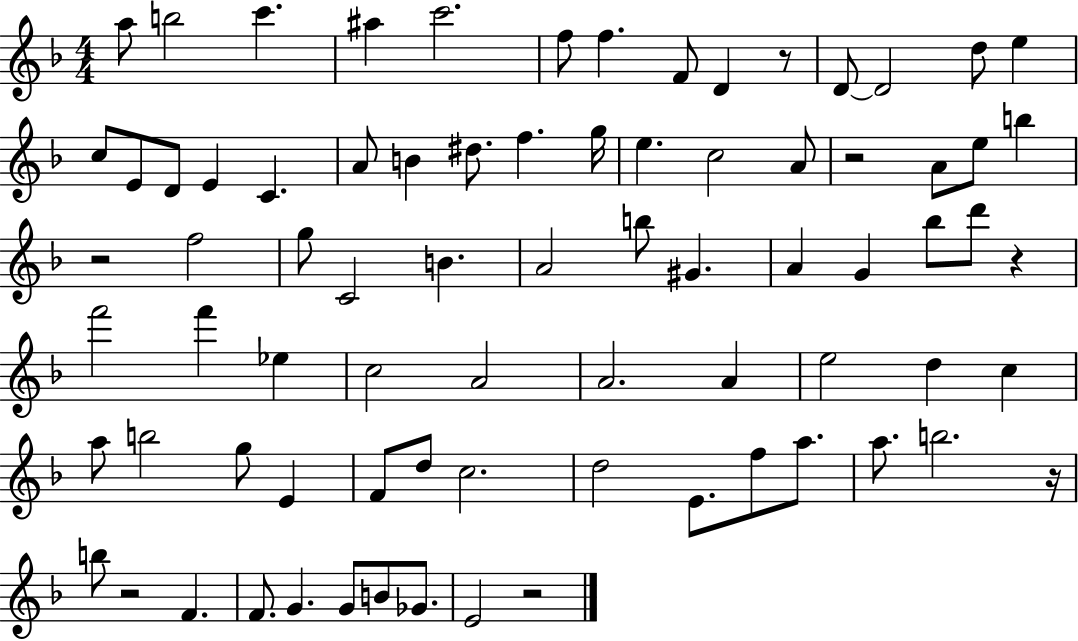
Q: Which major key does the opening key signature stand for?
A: F major